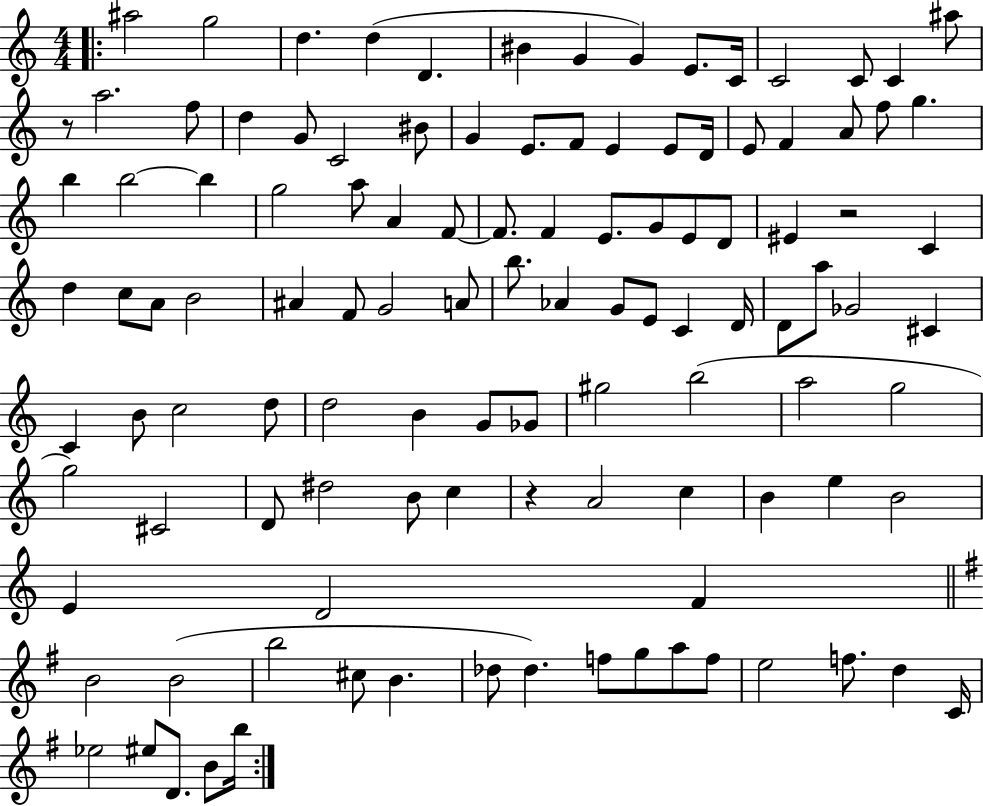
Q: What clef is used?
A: treble